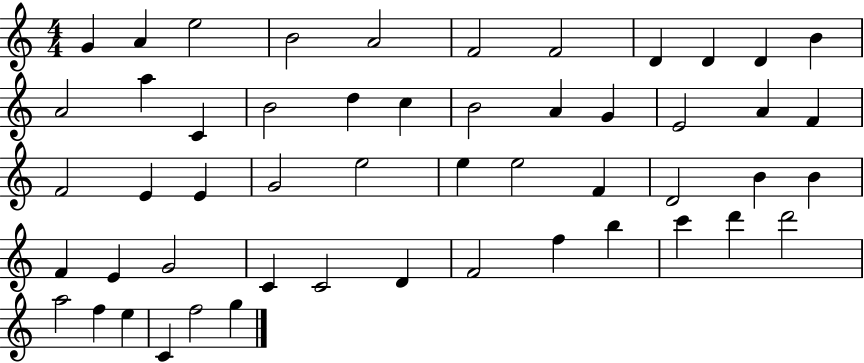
G4/q A4/q E5/h B4/h A4/h F4/h F4/h D4/q D4/q D4/q B4/q A4/h A5/q C4/q B4/h D5/q C5/q B4/h A4/q G4/q E4/h A4/q F4/q F4/h E4/q E4/q G4/h E5/h E5/q E5/h F4/q D4/h B4/q B4/q F4/q E4/q G4/h C4/q C4/h D4/q F4/h F5/q B5/q C6/q D6/q D6/h A5/h F5/q E5/q C4/q F5/h G5/q